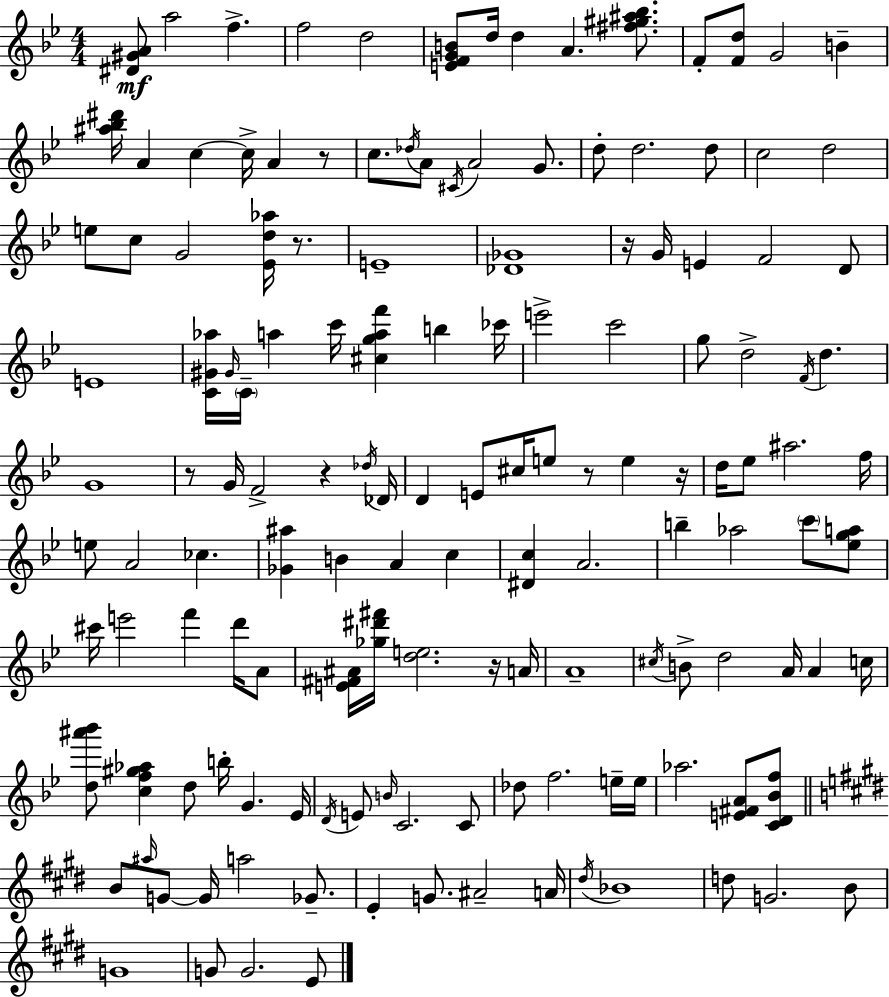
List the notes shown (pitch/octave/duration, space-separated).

[D#4,G#4,A4]/e A5/h F5/q. F5/h D5/h [E4,F4,G4,B4]/e D5/s D5/q A4/q. [F#5,G#5,A#5,Bb5]/e. F4/e [F4,D5]/e G4/h B4/q [A#5,Bb5,D#6]/s A4/q C5/q C5/s A4/q R/e C5/e. {Db5/s} A4/e {C#4/s} A4/h G4/e. D5/e D5/h. D5/e C5/h D5/h E5/e C5/e G4/h [Eb4,D5,Ab5]/s R/e. E4/w [Db4,Gb4]/w R/s G4/s E4/q F4/h D4/e E4/w [C4,G#4,Ab5]/s {G#4/s} C4/s A5/q C6/s [C#5,G5,A5,F6]/q B5/q Cb6/s E6/h C6/h G5/e D5/h {F4/s} D5/q. G4/w R/e G4/s F4/h R/q {Db5/s} Db4/s D4/q E4/e C#5/s E5/e R/e E5/q R/s D5/s Eb5/e A#5/h. F5/s E5/e A4/h Cb5/q. [Gb4,A#5]/q B4/q A4/q C5/q [D#4,C5]/q A4/h. B5/q Ab5/h C6/e [Eb5,G5,A5]/e C#6/s E6/h F6/q D6/s A4/e [E4,F#4,A#4]/s [Gb5,D#6,F#6]/s [D5,E5]/h. R/s A4/s A4/w {C#5/s} B4/e D5/h A4/s A4/q C5/s [D5,A#6,Bb6]/e [C5,F5,G#5,Ab5]/q D5/e B5/s G4/q. Eb4/s {D4/s} E4/e {B4/s} C4/h. C4/e Db5/e F5/h. E5/s E5/s Ab5/h. [E4,F#4,A4]/e [C4,D4,Bb4,F5]/e B4/e {A#5/s} G4/e G4/s A5/h Gb4/e. E4/q G4/e. A#4/h A4/s {D#5/s} Bb4/w D5/e G4/h. B4/e G4/w G4/e G4/h. E4/e